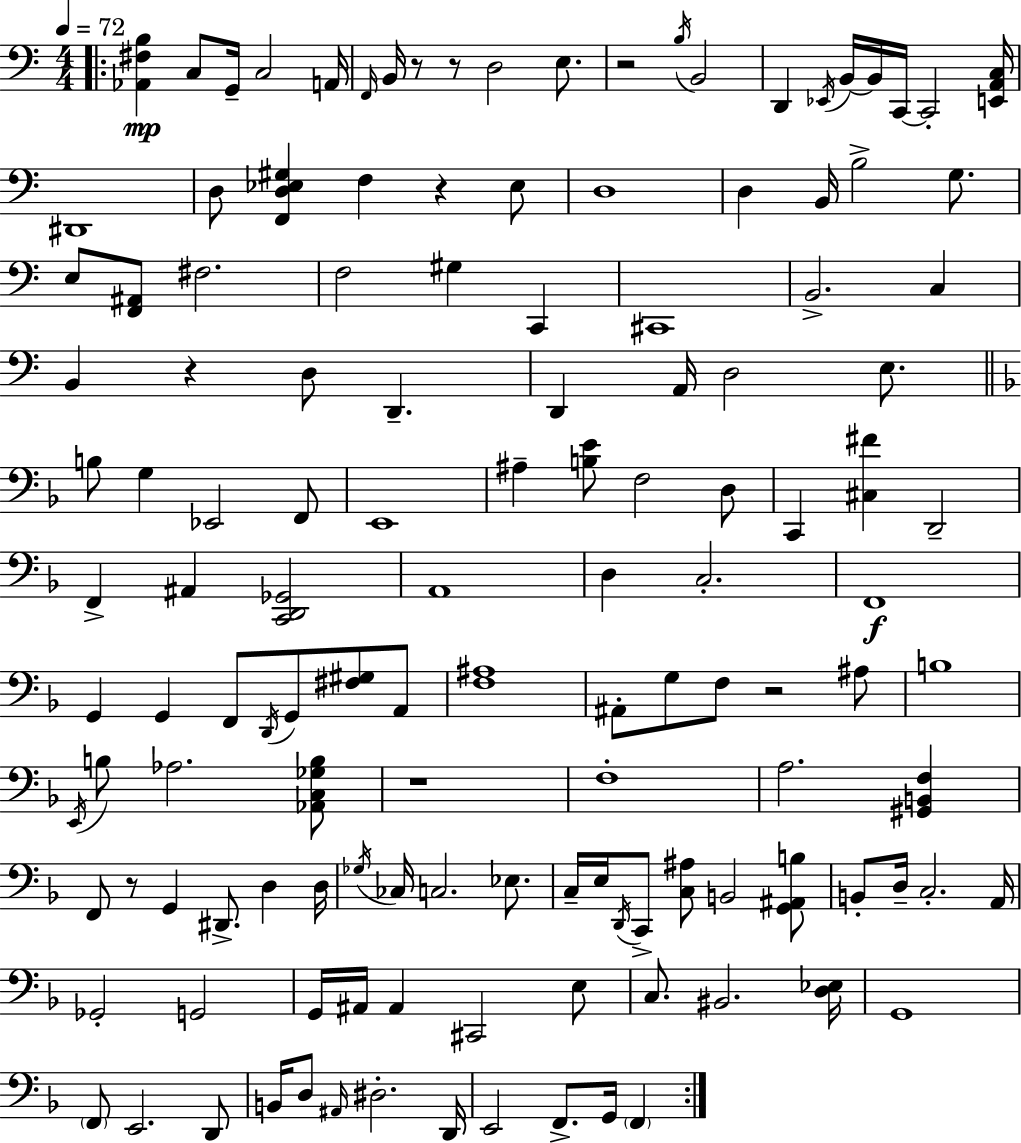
[Ab2,F#3,B3]/q C3/e G2/s C3/h A2/s {F2/s} B2/s R/e R/e D3/h E3/e. R/h {B3/s} B2/h D2/q {Eb2/s} B2/s B2/s C2/s C2/h [E2,A2,C3]/s D#2/w D3/e [F2,D3,Eb3,G#3]/q F3/q R/q Eb3/e D3/w D3/q B2/s B3/h G3/e. E3/e [F2,A#2]/e F#3/h. F3/h G#3/q C2/q C#2/w B2/h. C3/q B2/q R/q D3/e D2/q. D2/q A2/s D3/h E3/e. B3/e G3/q Eb2/h F2/e E2/w A#3/q [B3,E4]/e F3/h D3/e C2/q [C#3,F#4]/q D2/h F2/q A#2/q [C2,D2,Gb2]/h A2/w D3/q C3/h. F2/w G2/q G2/q F2/e {D2/s} G2/e [F#3,G#3]/e A2/e [F3,A#3]/w A#2/e G3/e F3/e R/h A#3/e B3/w {E2/s} B3/e Ab3/h. [Ab2,C3,Gb3,B3]/e R/w F3/w A3/h. [G#2,B2,F3]/q F2/e R/e G2/q D#2/e. D3/q D3/s {Gb3/s} Cb3/s C3/h. Eb3/e. C3/s E3/s {D2/s} C2/e [C3,A#3]/e B2/h [G2,A#2,B3]/e B2/e D3/s C3/h. A2/s Gb2/h G2/h G2/s A#2/s A#2/q C#2/h E3/e C3/e. B#2/h. [D3,Eb3]/s G2/w F2/e E2/h. D2/e B2/s D3/e {A#2/s} D#3/h. D2/s E2/h F2/e. G2/s F2/q